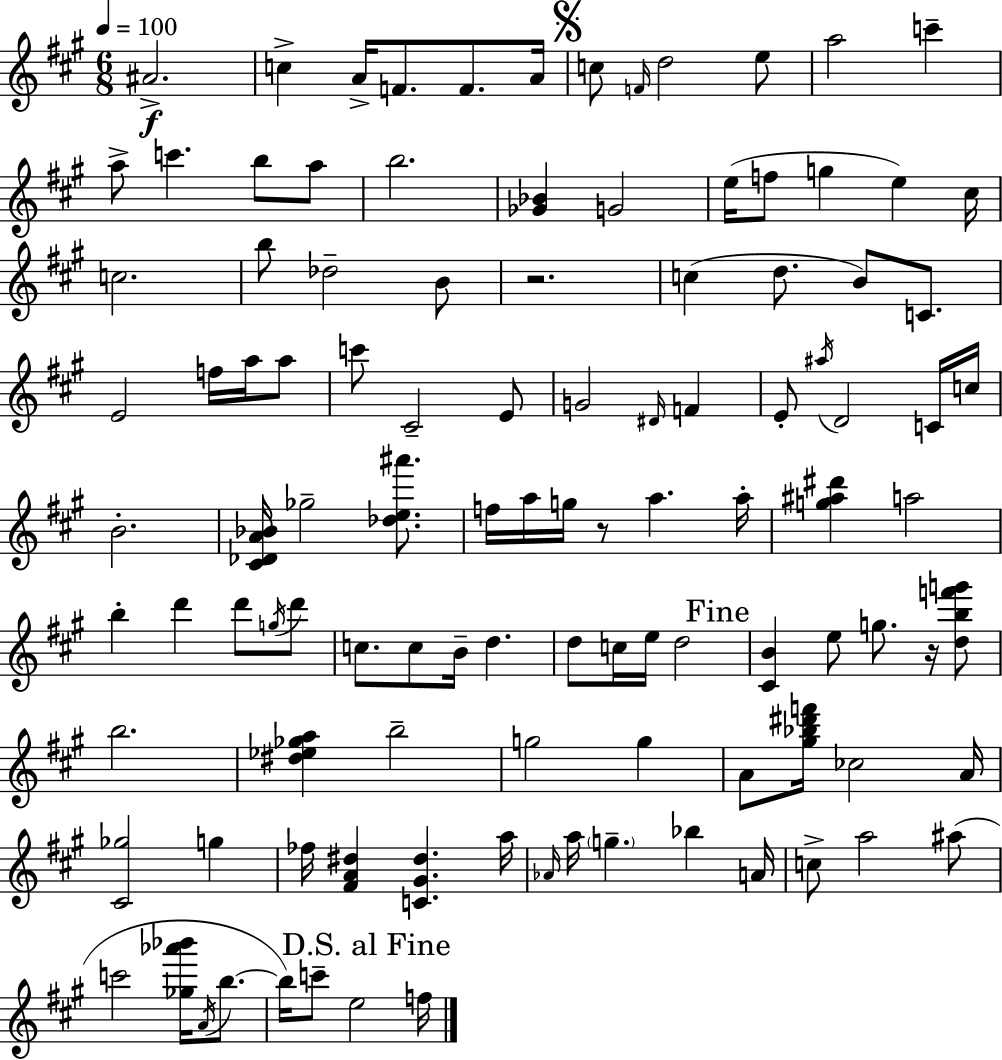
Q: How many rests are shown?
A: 3